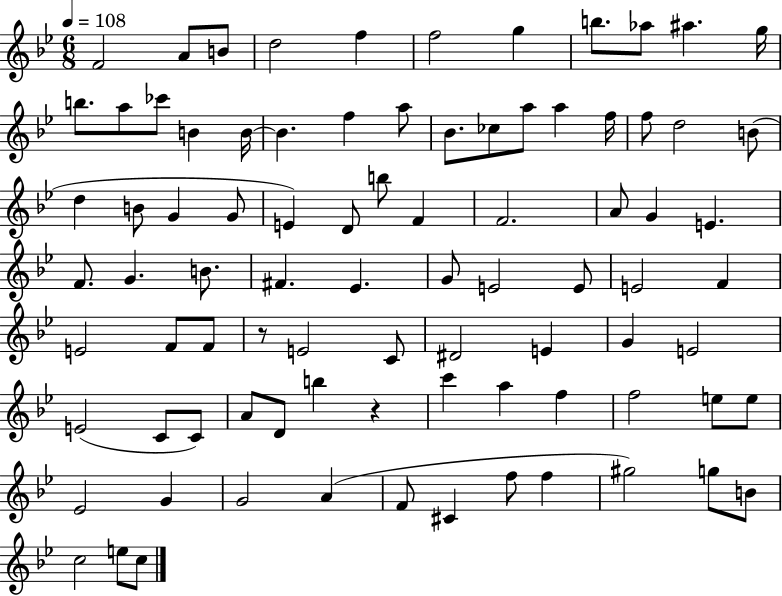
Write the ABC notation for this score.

X:1
T:
M:6/8
L:1/8
Q:1/4=108
K:Bb
F4 A =B | d4 f2 | f4 g2 | =b3/2 _a ^a3 g/2 |
=b3/2 a _c' =B2 =B/2- | =B3 f2 a | B3/2 _c a a2 f/2 | f d4 (=B |
d2 =B G2 G | =E2) D =b F2 | F6 | A G2 =E3 |
F3/2 G3 =B3/2 | ^F3 E3 | G =E4 =E | =E4 F2 |
=E4 F F | z =E4 C | ^D4 =E2 | G2 =E4 |
(=E4 C C) | A D =b2 z2 | c'2 a2 f2 | f4 =e =e |
E4 G2 | G4 (A2 | F ^C2 f f2 | ^g4) =g =B |
c4 =e c |]